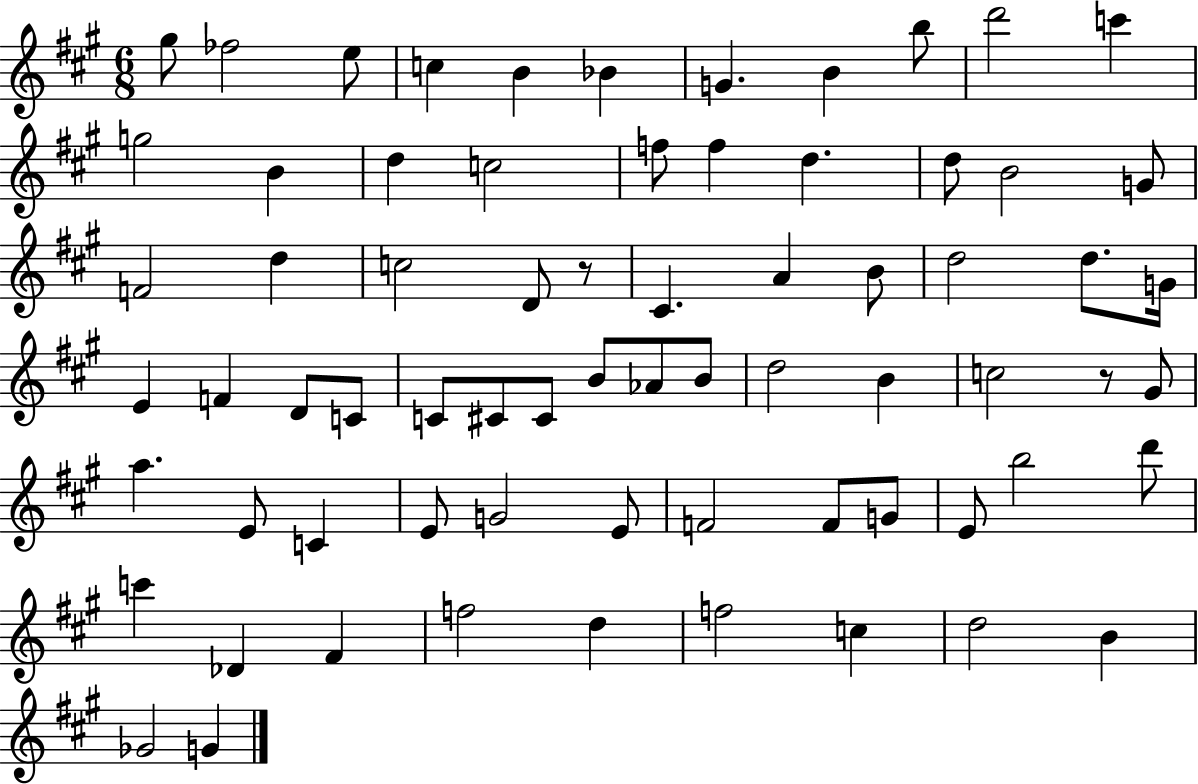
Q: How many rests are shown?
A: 2